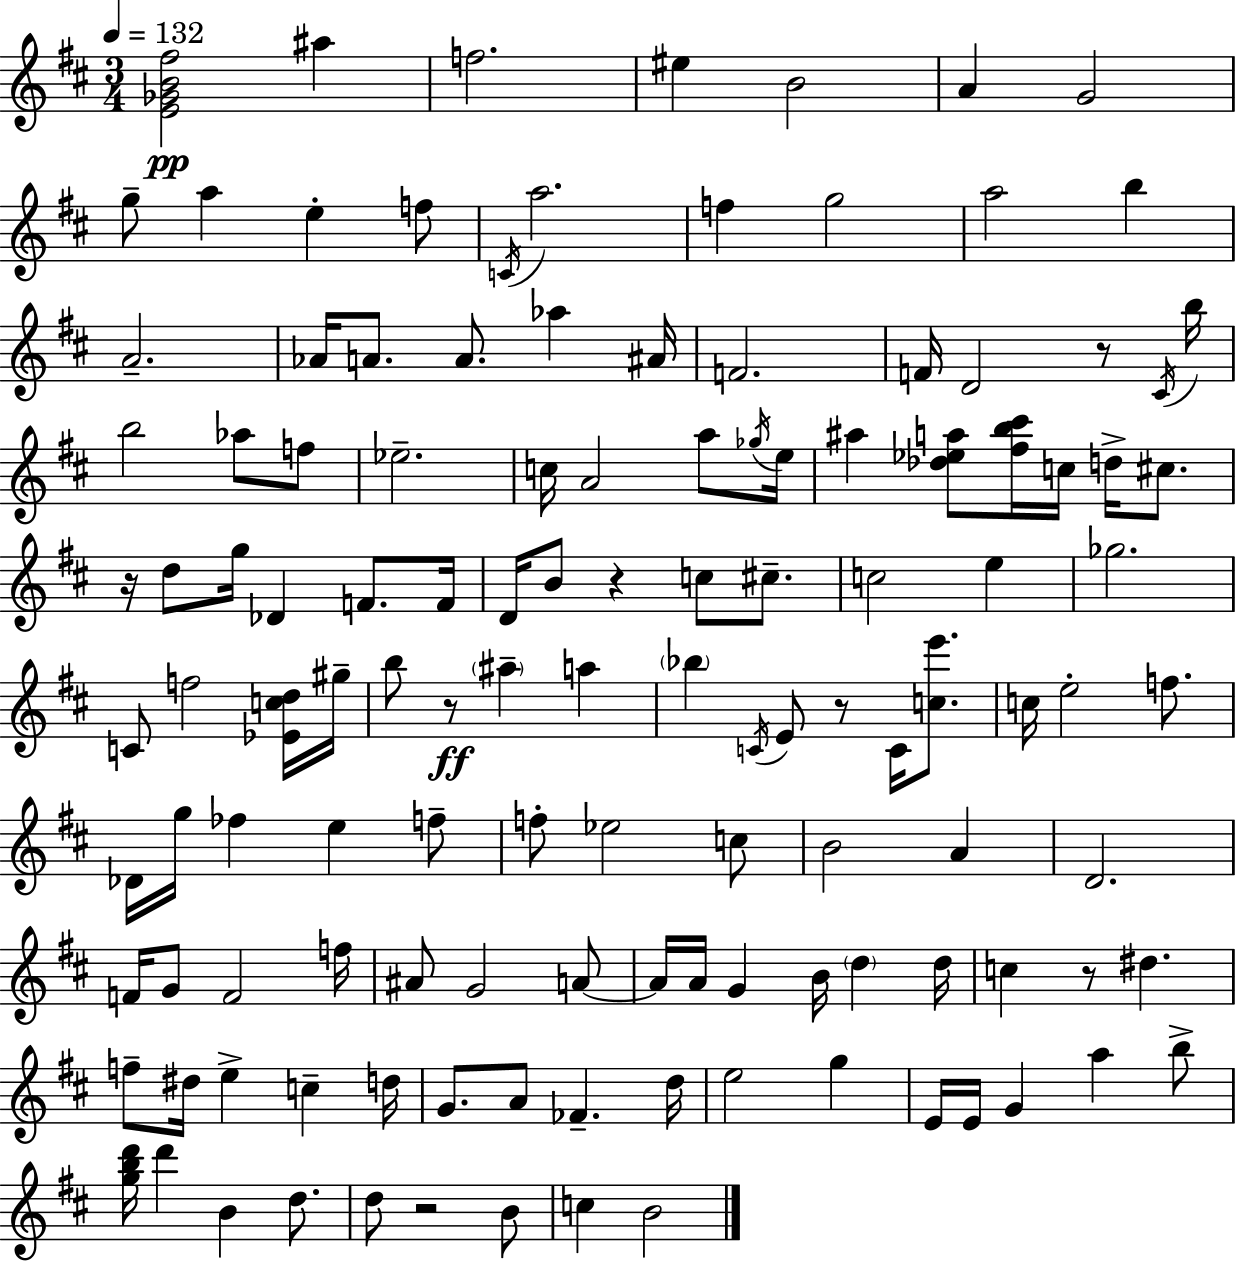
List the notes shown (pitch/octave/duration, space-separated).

[E4,Gb4,B4,F#5]/h A#5/q F5/h. E#5/q B4/h A4/q G4/h G5/e A5/q E5/q F5/e {C4/s} A5/h. F5/q G5/h A5/h B5/q A4/h. Ab4/s A4/e. A4/e. Ab5/q A#4/s F4/h. F4/s D4/h R/e {C#4/s} B5/s B5/h Ab5/e F5/e Eb5/h. C5/s A4/h A5/e {Gb5/s} E5/s A#5/q [Db5,Eb5,A5]/e [F#5,B5,C#6]/s C5/s D5/s C#5/e. R/s D5/e G5/s Db4/q F4/e. F4/s D4/s B4/e R/q C5/e C#5/e. C5/h E5/q Gb5/h. C4/e F5/h [Eb4,C5,D5]/s G#5/s B5/e R/e A#5/q A5/q Bb5/q {C4/s} E4/e R/e C4/s [C5,E6]/e. C5/s E5/h F5/e. Db4/s G5/s Fb5/q E5/q F5/e F5/e Eb5/h C5/e B4/h A4/q D4/h. F4/s G4/e F4/h F5/s A#4/e G4/h A4/e A4/s A4/s G4/q B4/s D5/q D5/s C5/q R/e D#5/q. F5/e D#5/s E5/q C5/q D5/s G4/e. A4/e Fb4/q. D5/s E5/h G5/q E4/s E4/s G4/q A5/q B5/e [G5,B5,D6]/s D6/q B4/q D5/e. D5/e R/h B4/e C5/q B4/h